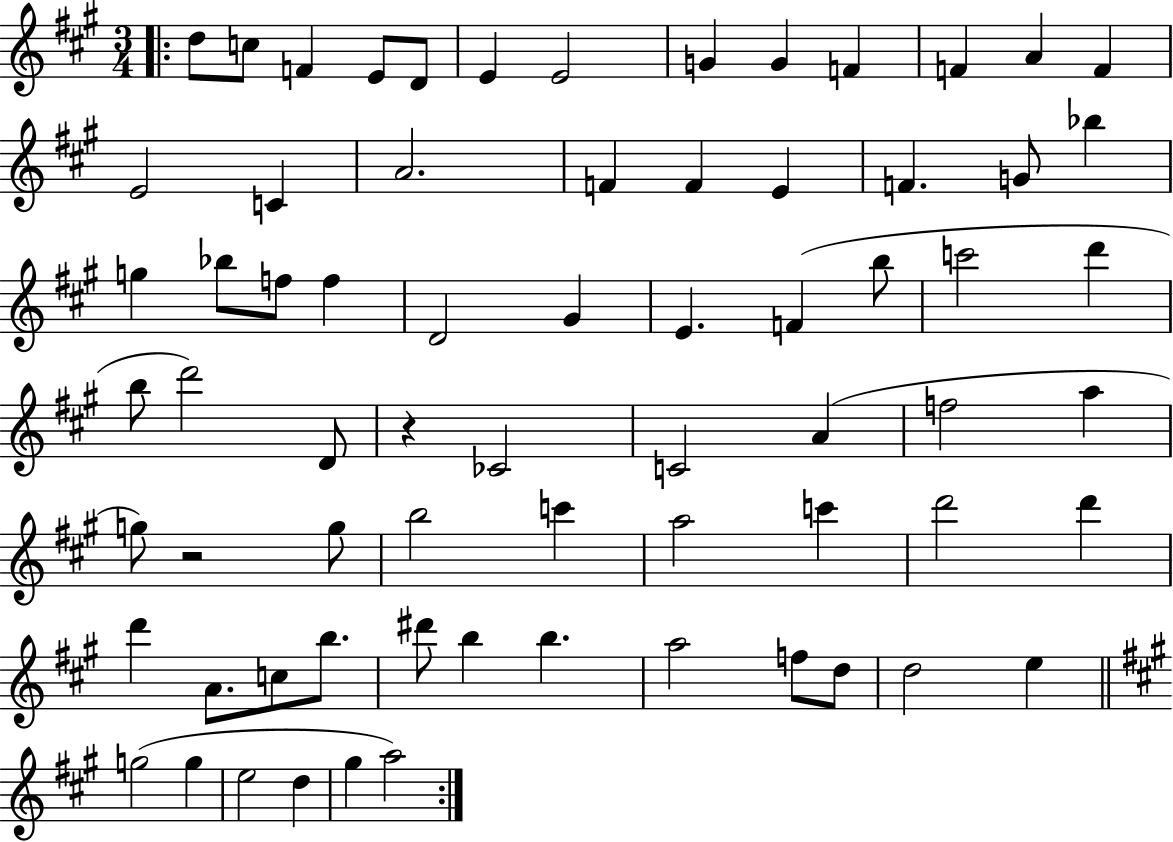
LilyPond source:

{
  \clef treble
  \numericTimeSignature
  \time 3/4
  \key a \major
  \repeat volta 2 { \bar ".|:" d''8 c''8 f'4 e'8 d'8 | e'4 e'2 | g'4 g'4 f'4 | f'4 a'4 f'4 | \break e'2 c'4 | a'2. | f'4 f'4 e'4 | f'4. g'8 bes''4 | \break g''4 bes''8 f''8 f''4 | d'2 gis'4 | e'4. f'4( b''8 | c'''2 d'''4 | \break b''8 d'''2) d'8 | r4 ces'2 | c'2 a'4( | f''2 a''4 | \break g''8) r2 g''8 | b''2 c'''4 | a''2 c'''4 | d'''2 d'''4 | \break d'''4 a'8. c''8 b''8. | dis'''8 b''4 b''4. | a''2 f''8 d''8 | d''2 e''4 | \break \bar "||" \break \key a \major g''2( g''4 | e''2 d''4 | gis''4 a''2) | }
}